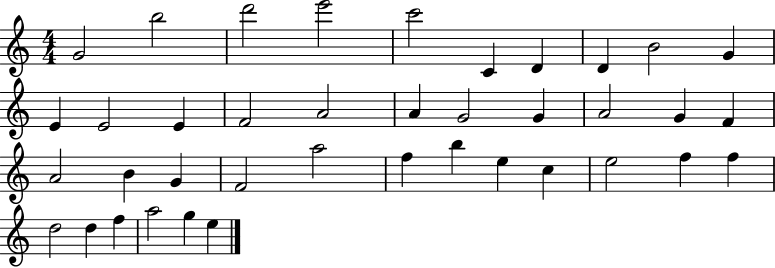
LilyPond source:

{
  \clef treble
  \numericTimeSignature
  \time 4/4
  \key c \major
  g'2 b''2 | d'''2 e'''2 | c'''2 c'4 d'4 | d'4 b'2 g'4 | \break e'4 e'2 e'4 | f'2 a'2 | a'4 g'2 g'4 | a'2 g'4 f'4 | \break a'2 b'4 g'4 | f'2 a''2 | f''4 b''4 e''4 c''4 | e''2 f''4 f''4 | \break d''2 d''4 f''4 | a''2 g''4 e''4 | \bar "|."
}